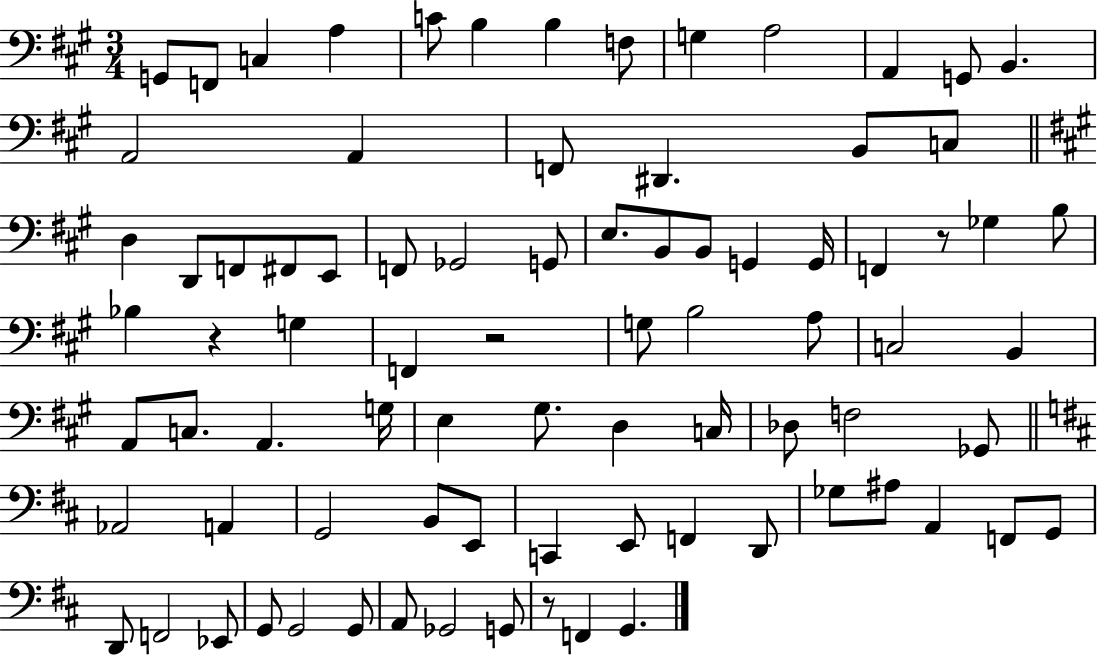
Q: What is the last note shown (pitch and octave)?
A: G2